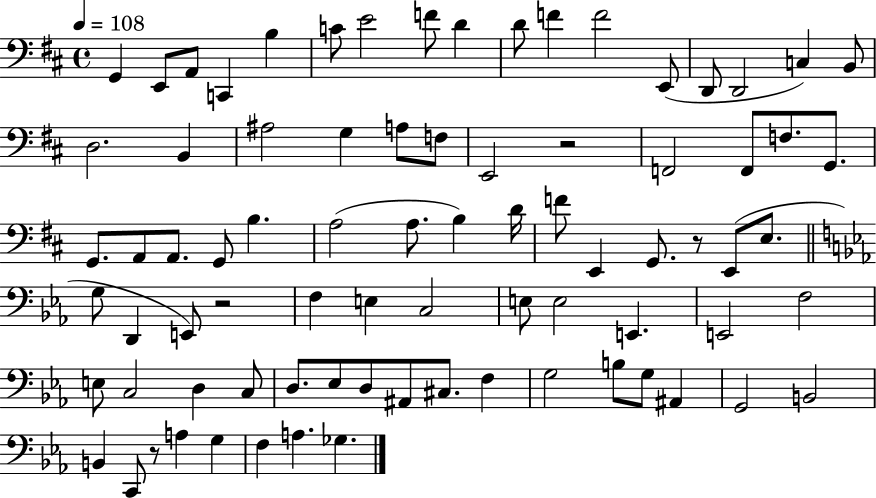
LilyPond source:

{
  \clef bass
  \time 4/4
  \defaultTimeSignature
  \key d \major
  \tempo 4 = 108
  g,4 e,8 a,8 c,4 b4 | c'8 e'2 f'8 d'4 | d'8 f'4 f'2 e,8( | d,8 d,2 c4) b,8 | \break d2. b,4 | ais2 g4 a8 f8 | e,2 r2 | f,2 f,8 f8. g,8. | \break g,8. a,8 a,8. g,8 b4. | a2( a8. b4) d'16 | f'8 e,4 g,8. r8 e,8( e8. | \bar "||" \break \key ees \major g8 d,4 e,8) r2 | f4 e4 c2 | e8 e2 e,4. | e,2 f2 | \break e8 c2 d4 c8 | d8. ees8 d8 ais,8 cis8. f4 | g2 b8 g8 ais,4 | g,2 b,2 | \break b,4 c,8 r8 a4 g4 | f4 a4. ges4. | \bar "|."
}